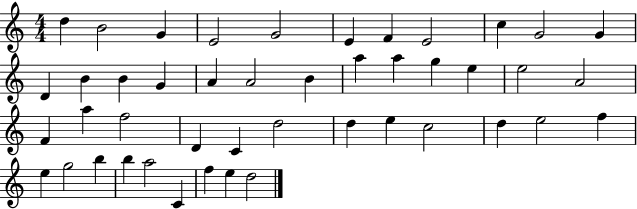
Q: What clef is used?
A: treble